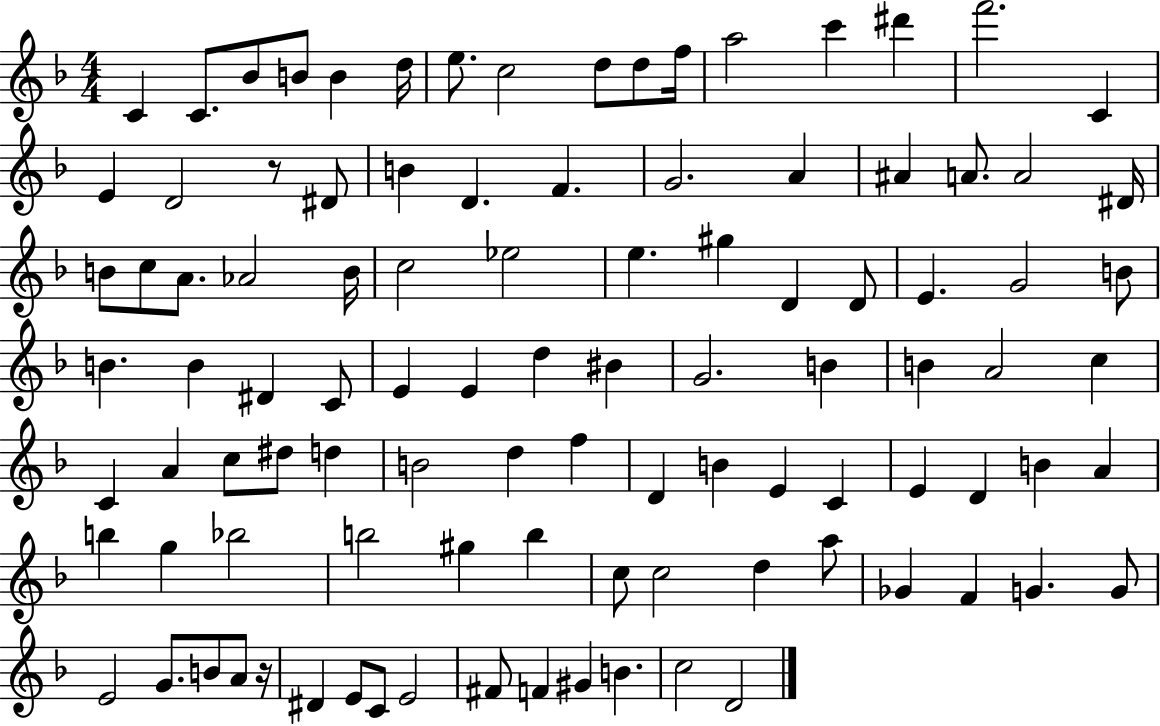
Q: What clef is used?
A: treble